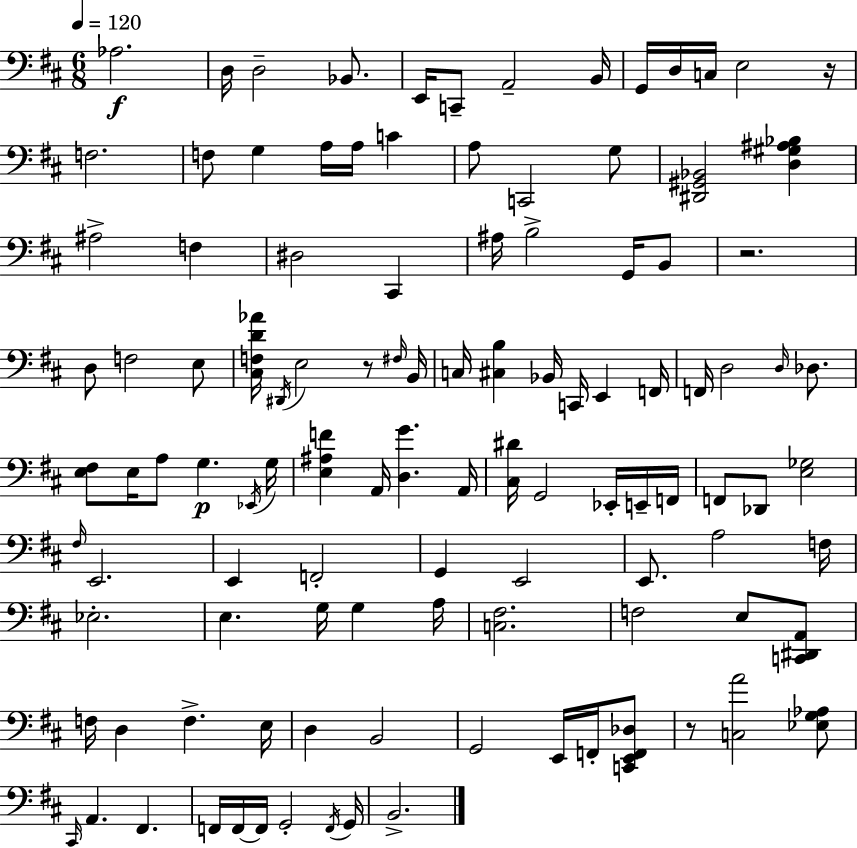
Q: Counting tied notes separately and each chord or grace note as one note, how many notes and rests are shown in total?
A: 111